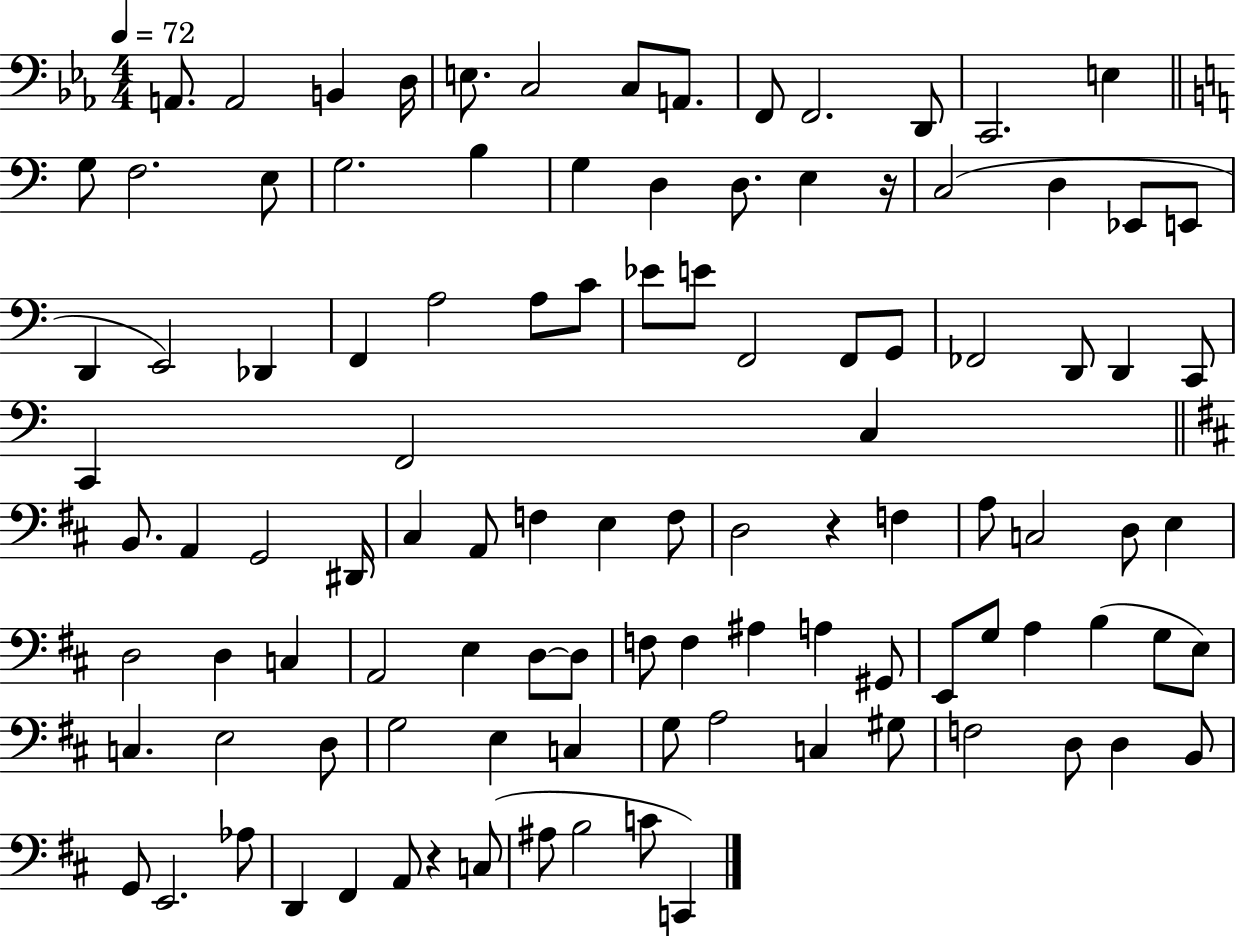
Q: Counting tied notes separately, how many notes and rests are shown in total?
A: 106